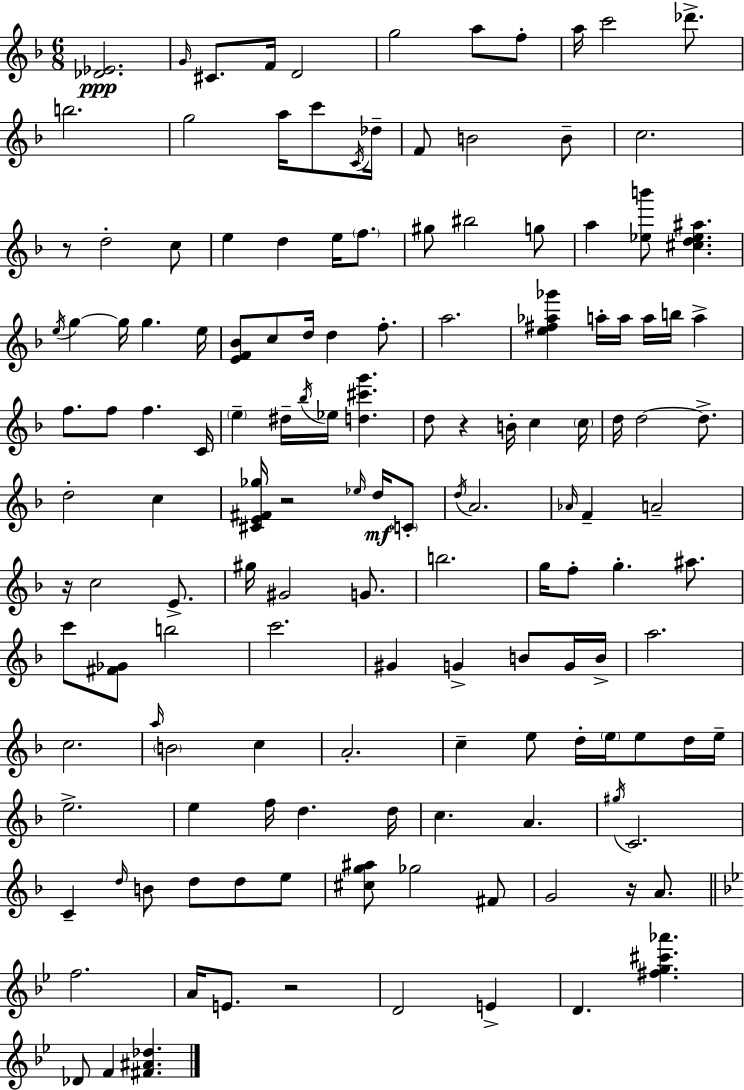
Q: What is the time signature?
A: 6/8